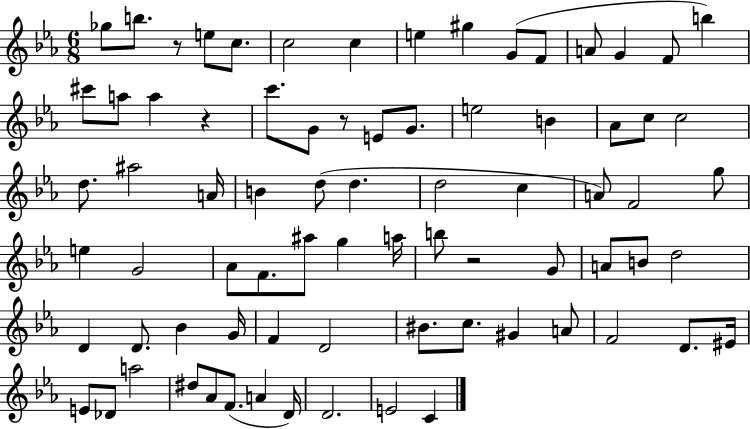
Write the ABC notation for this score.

X:1
T:
M:6/8
L:1/8
K:Eb
_g =b3/2 z =e c3/2 | c4 c2 | =e2 ^g2 (=G F | =A G2 F =b2) |
^c' =a =a2 z2 | c'3/2 G z =E G3/2 | =e4 =B2 | A c c4 |
d3/2 ^a4 =A/2 | =B2 (d d3 | d4 c2 | =A) F4 g |
=e2 G4 | A F3/2 ^a g2 =a/2 | =b z4 G | =A =B d4 |
D2 D3/2 B2 G/2 | F2 D4 | ^B3/2 c3/2 ^G2 =A | F4 D3/2 ^E/2 |
=E _D =a4 | ^d A (F3/2 =A2 =D/2) | D6 | =E4 C2 |]